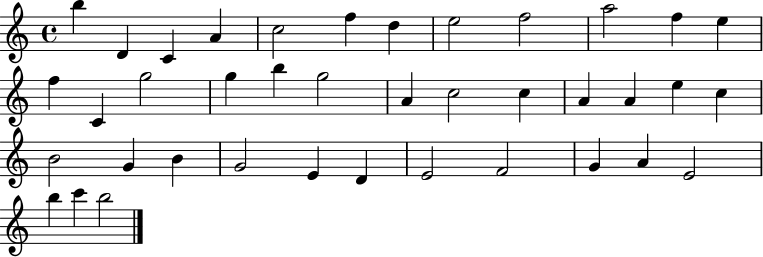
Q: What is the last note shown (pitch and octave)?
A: B5